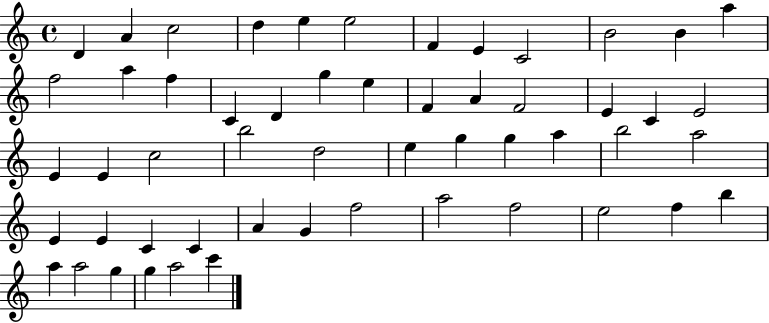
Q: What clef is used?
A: treble